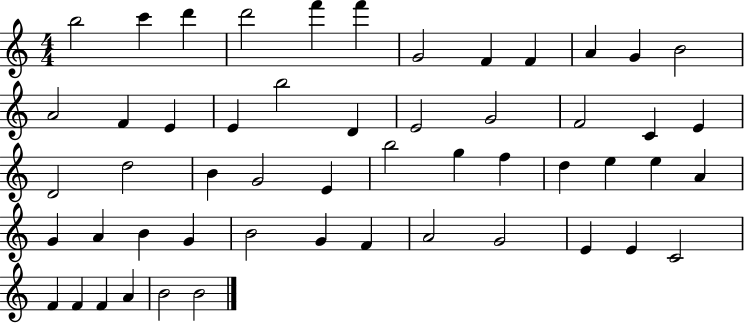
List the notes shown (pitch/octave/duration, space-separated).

B5/h C6/q D6/q D6/h F6/q F6/q G4/h F4/q F4/q A4/q G4/q B4/h A4/h F4/q E4/q E4/q B5/h D4/q E4/h G4/h F4/h C4/q E4/q D4/h D5/h B4/q G4/h E4/q B5/h G5/q F5/q D5/q E5/q E5/q A4/q G4/q A4/q B4/q G4/q B4/h G4/q F4/q A4/h G4/h E4/q E4/q C4/h F4/q F4/q F4/q A4/q B4/h B4/h